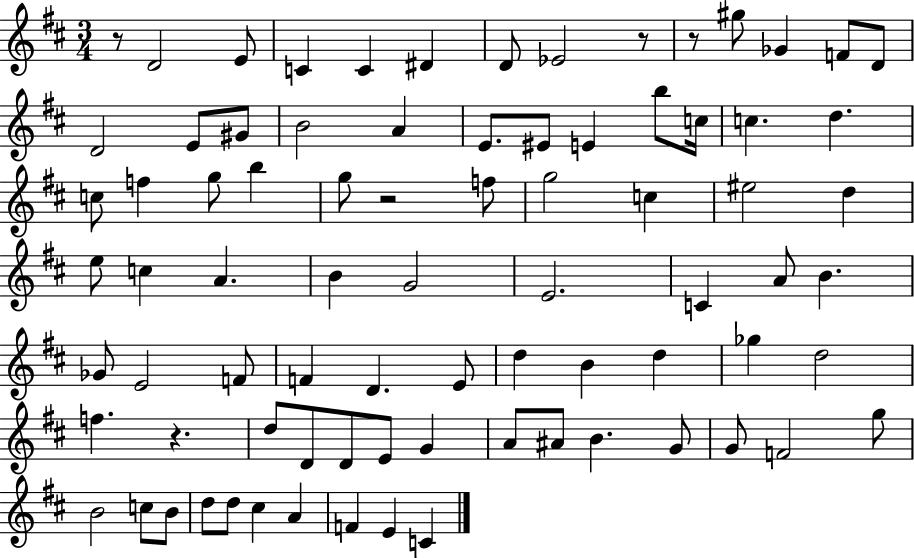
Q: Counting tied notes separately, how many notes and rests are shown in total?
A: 81